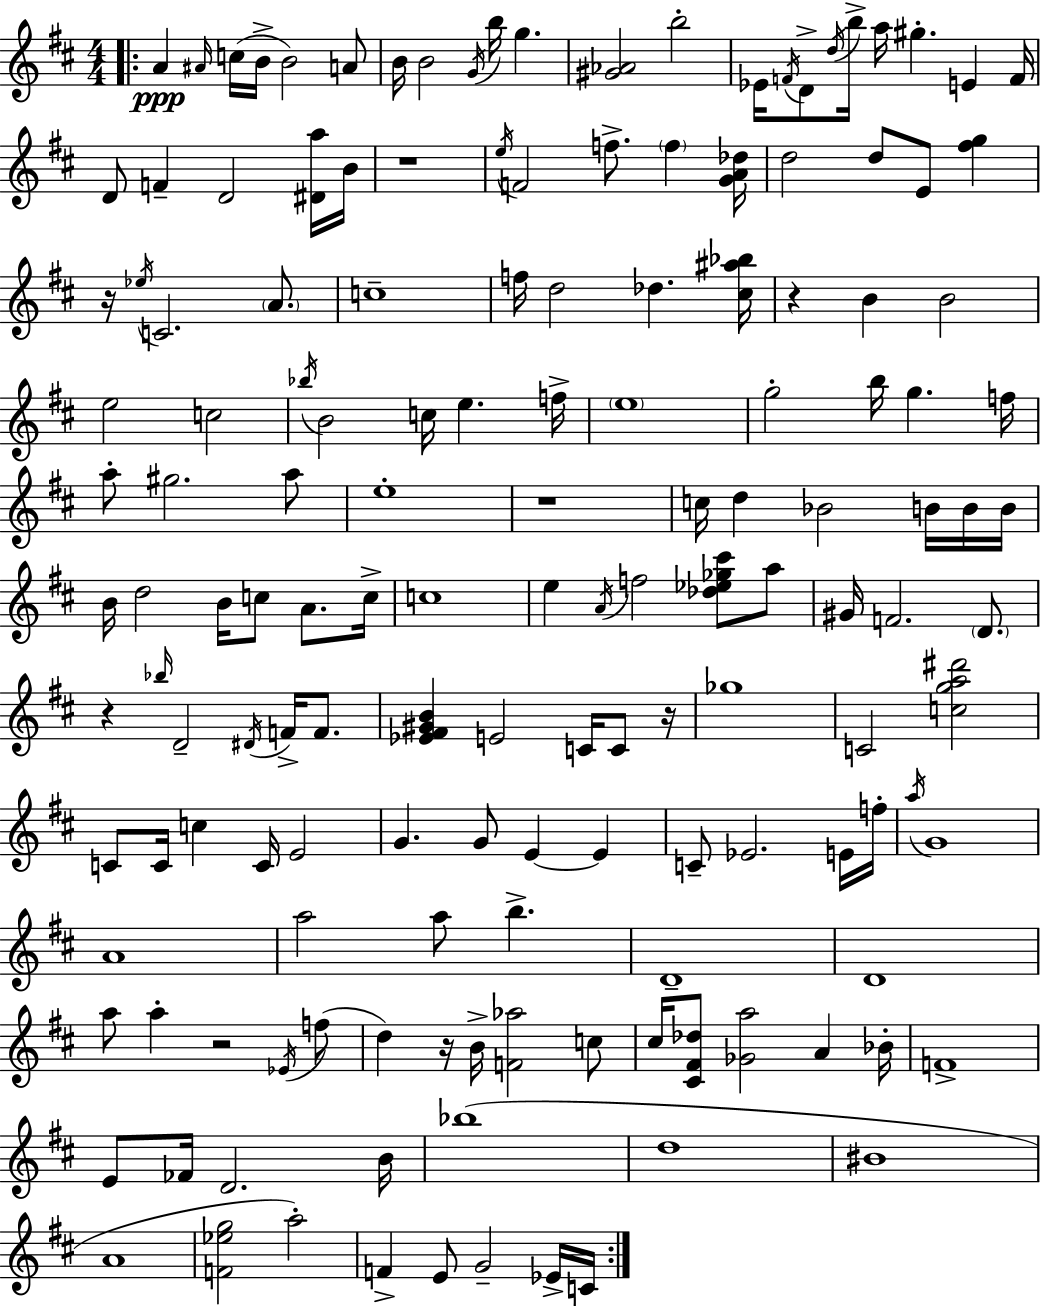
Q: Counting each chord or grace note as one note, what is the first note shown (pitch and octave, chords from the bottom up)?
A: A4